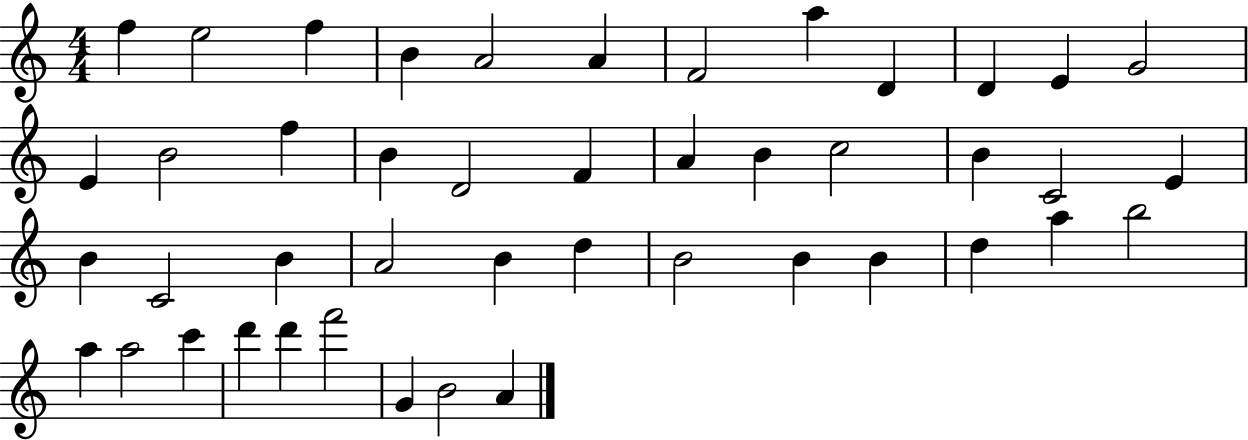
{
  \clef treble
  \numericTimeSignature
  \time 4/4
  \key c \major
  f''4 e''2 f''4 | b'4 a'2 a'4 | f'2 a''4 d'4 | d'4 e'4 g'2 | \break e'4 b'2 f''4 | b'4 d'2 f'4 | a'4 b'4 c''2 | b'4 c'2 e'4 | \break b'4 c'2 b'4 | a'2 b'4 d''4 | b'2 b'4 b'4 | d''4 a''4 b''2 | \break a''4 a''2 c'''4 | d'''4 d'''4 f'''2 | g'4 b'2 a'4 | \bar "|."
}